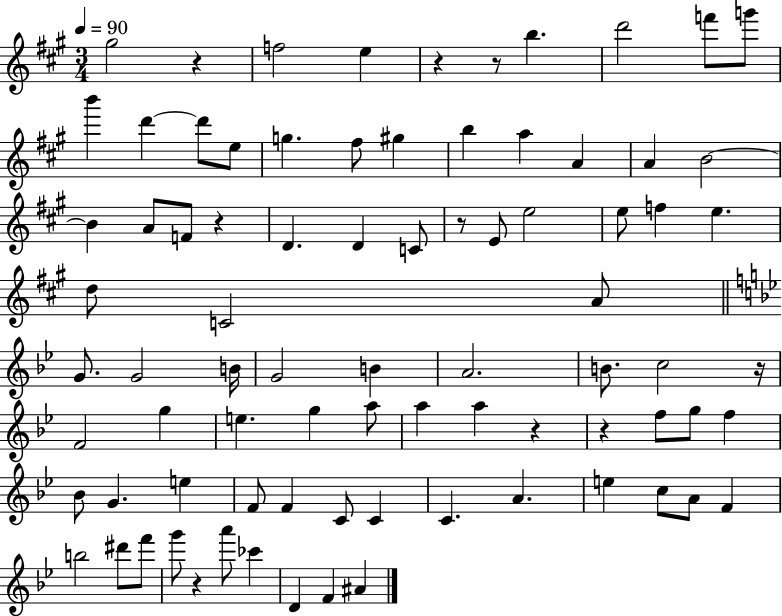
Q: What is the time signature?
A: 3/4